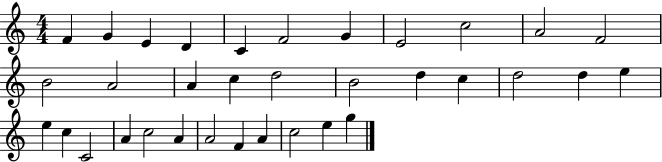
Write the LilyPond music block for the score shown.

{
  \clef treble
  \numericTimeSignature
  \time 4/4
  \key c \major
  f'4 g'4 e'4 d'4 | c'4 f'2 g'4 | e'2 c''2 | a'2 f'2 | \break b'2 a'2 | a'4 c''4 d''2 | b'2 d''4 c''4 | d''2 d''4 e''4 | \break e''4 c''4 c'2 | a'4 c''2 a'4 | a'2 f'4 a'4 | c''2 e''4 g''4 | \break \bar "|."
}